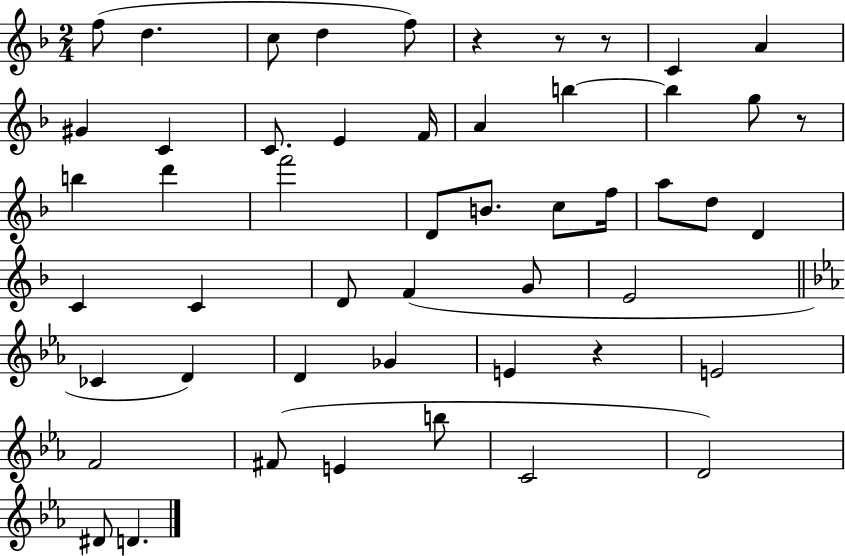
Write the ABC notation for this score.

X:1
T:
M:2/4
L:1/8
K:F
(f d3 | c d2 f) | z2 z z | C2 A2 |
^G2 C2 | C3/2 E2 F/2 | A2 =b2- | =b2 g z |
=b2 d'2 | f'4 | D =B3/2 c f/2 | a d D2 |
C2 C2 | D (F2 G | E4 ||
K:Eb
_C2 D2) | D2 _G2 | =E2 z2 | =E4 |
F4 | (^F =E2 =b | C4 | D4) |
^D =D3 |]